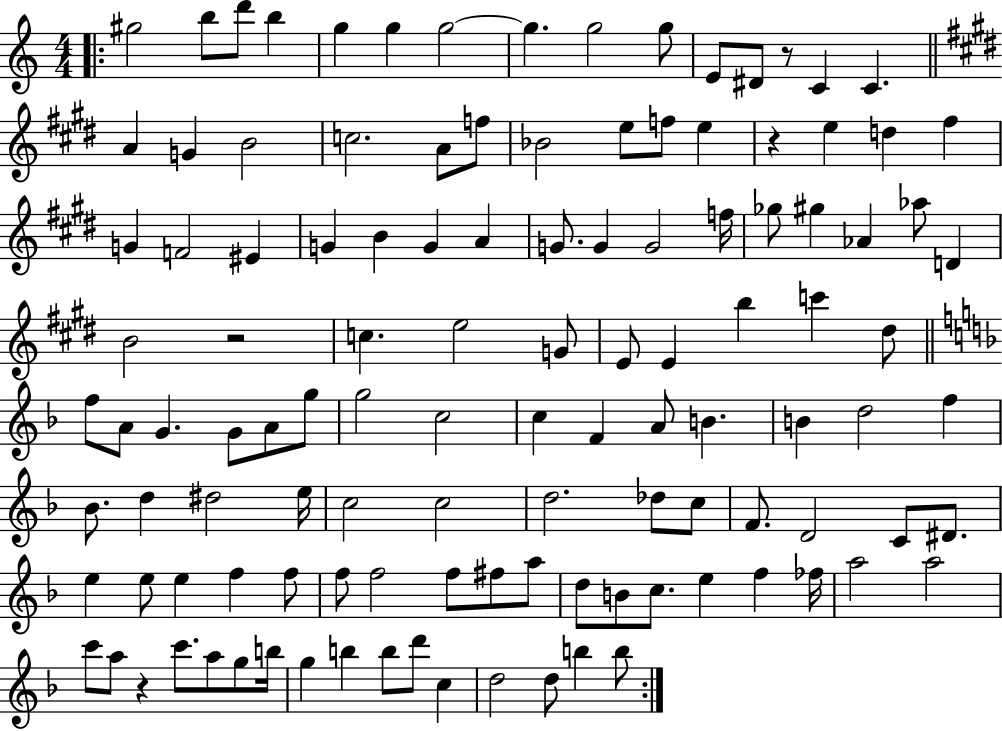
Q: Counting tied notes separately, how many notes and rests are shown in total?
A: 117